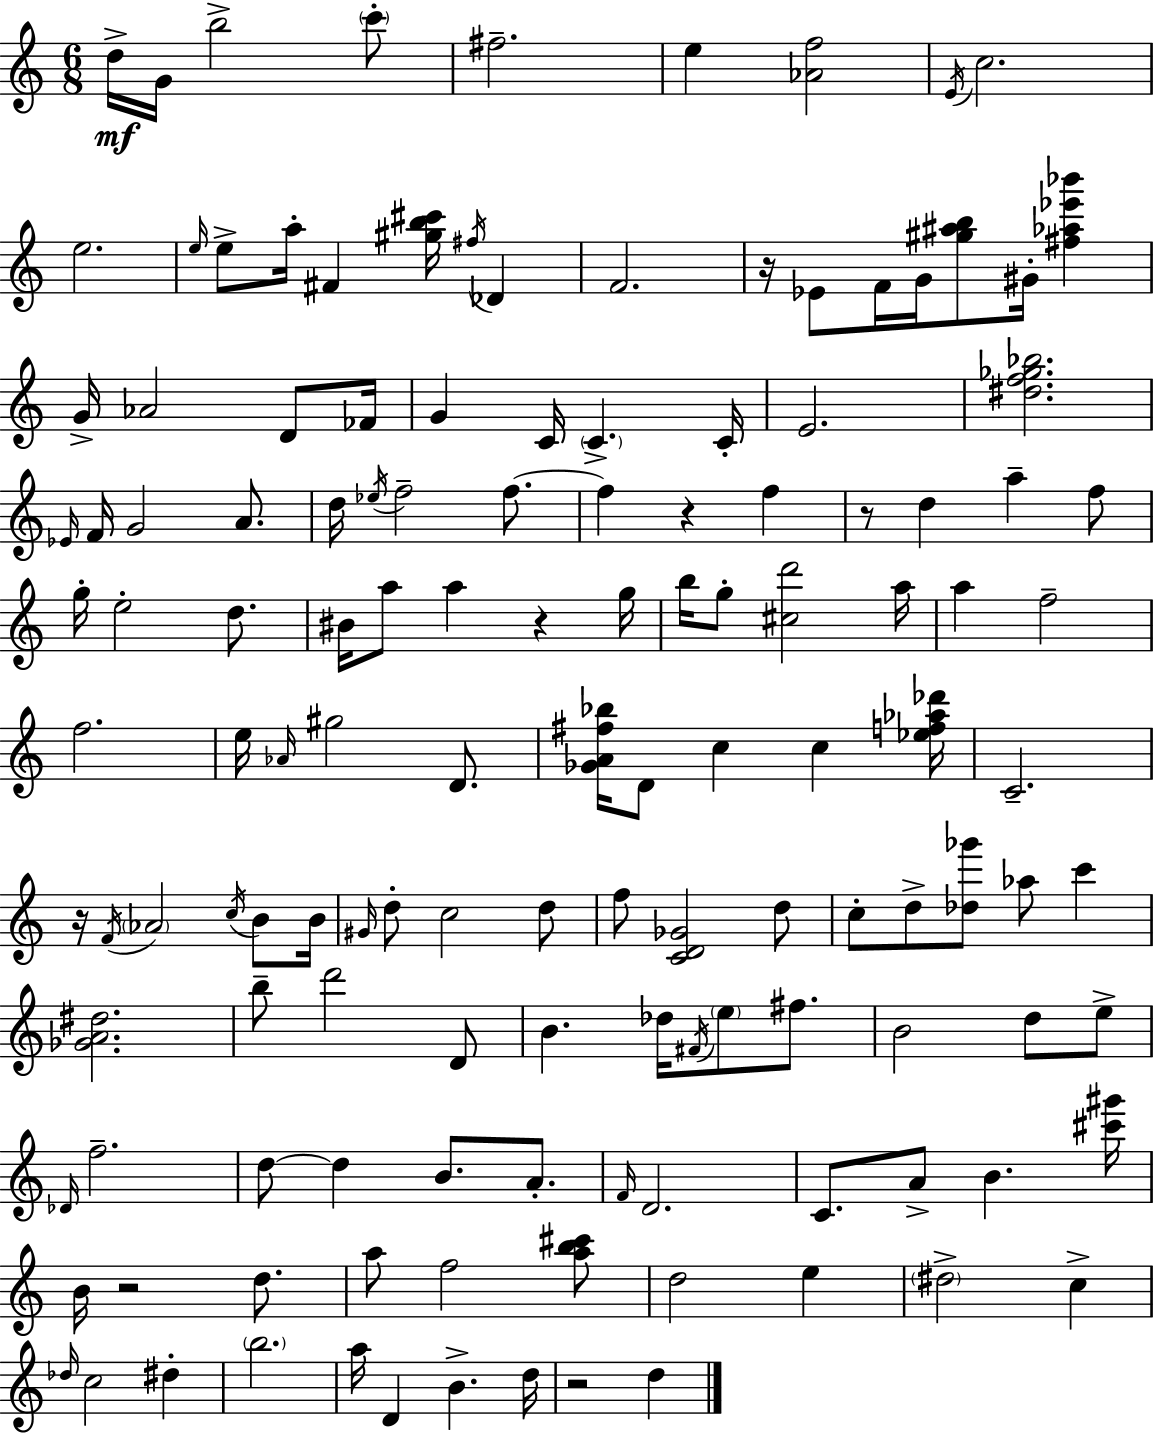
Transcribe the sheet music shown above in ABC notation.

X:1
T:
M:6/8
L:1/8
K:Am
!mf!!accent!d/2 G/2 !accent!b4 .c' | !tenuto!^f6 | e2 [_Af]4 | {/E/2} c6 |
e6 | {e/2} !accent!e .a/2 ^F2 [^gb^c']/2 {/^f/2} _D2 | F6 | z/2 _E F/2 G/2 [^g^ab] .^G/2 [^f_a_e'_b']2 |
!accent!G/2 _A4 D _F/2 | G2 C/2 !accent!C3 .C/2 | E6 | [^df_g_b]6 |
{_E/2} F/2 G4 A3/2 | d/2 {/_e/2} !tenuto!f4 f3/2- | f2 z2 f2 | z d2 !tenuto!a2 f |
.g/2 .e4 d3/2 | ^B/2 a a2 z2 g/2 | b/2 .g [^cd']4 a/2 | a2 !tenuto!f4 |
f6 | e/2 {_A/2} ^g4 D3/2 | [_GA^f_b]/2 D c2 c2 [_e=f_a_d']/2 | !tenuto!C6 |
z/2 {/F/2} _A4 {/c/2} B B/2 | {^G/2} .d c4 d | f [CD_G]4 d | .c !accent!d [_d_g'] _a c'2 |
[_GA^d]6 | !tenuto!b d'4 D | B3 _d/2 {/^F/2} e ^f3/2 | B4 d !accent!e |
{_D/2} !tenuto!f6 | d- d2 B3/2 .A3/2 | {F/2} D6 | C3/2 !accent!A B3 [^c'^g']/2 |
B/2 z4 d3/2 | a f4 [ab^c'] | d4 e2 | !accent!^d4 !accent!c2 |
{_d/2} c4 .^d2 | b6 | a/2 D2 !accent!B3 d/2 | z4 d2 |]